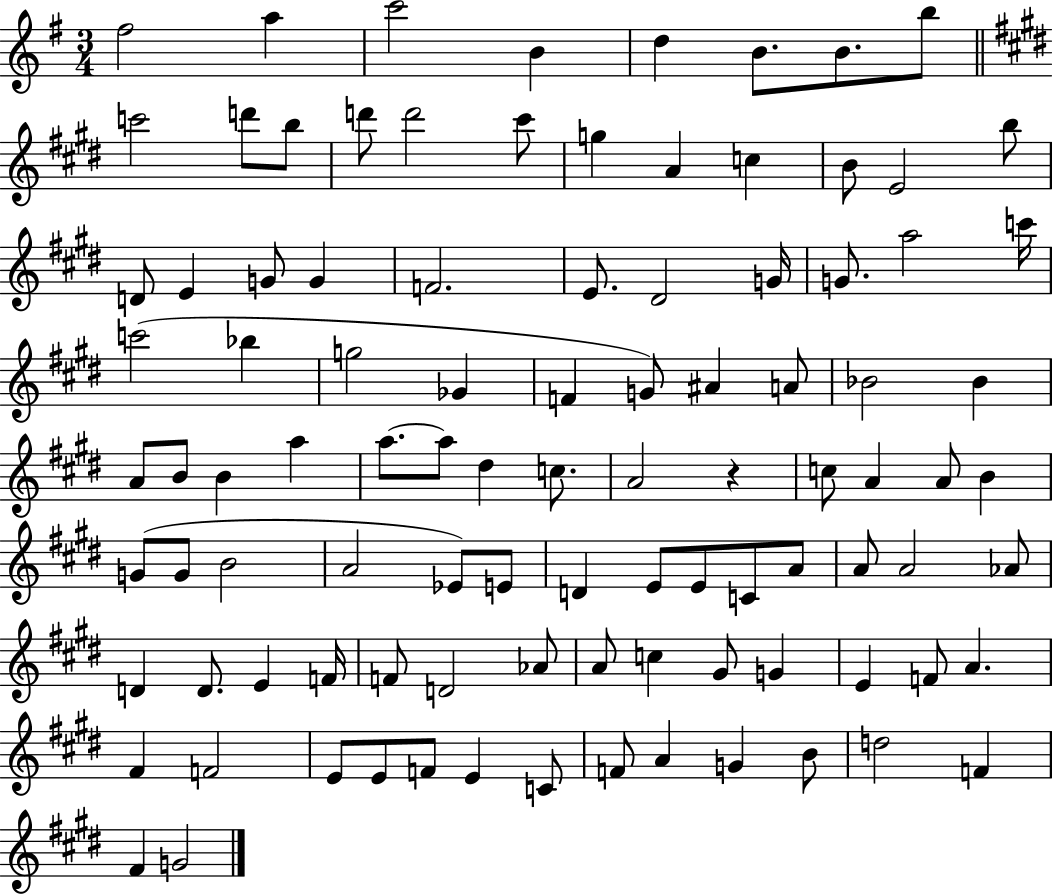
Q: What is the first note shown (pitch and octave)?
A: F#5